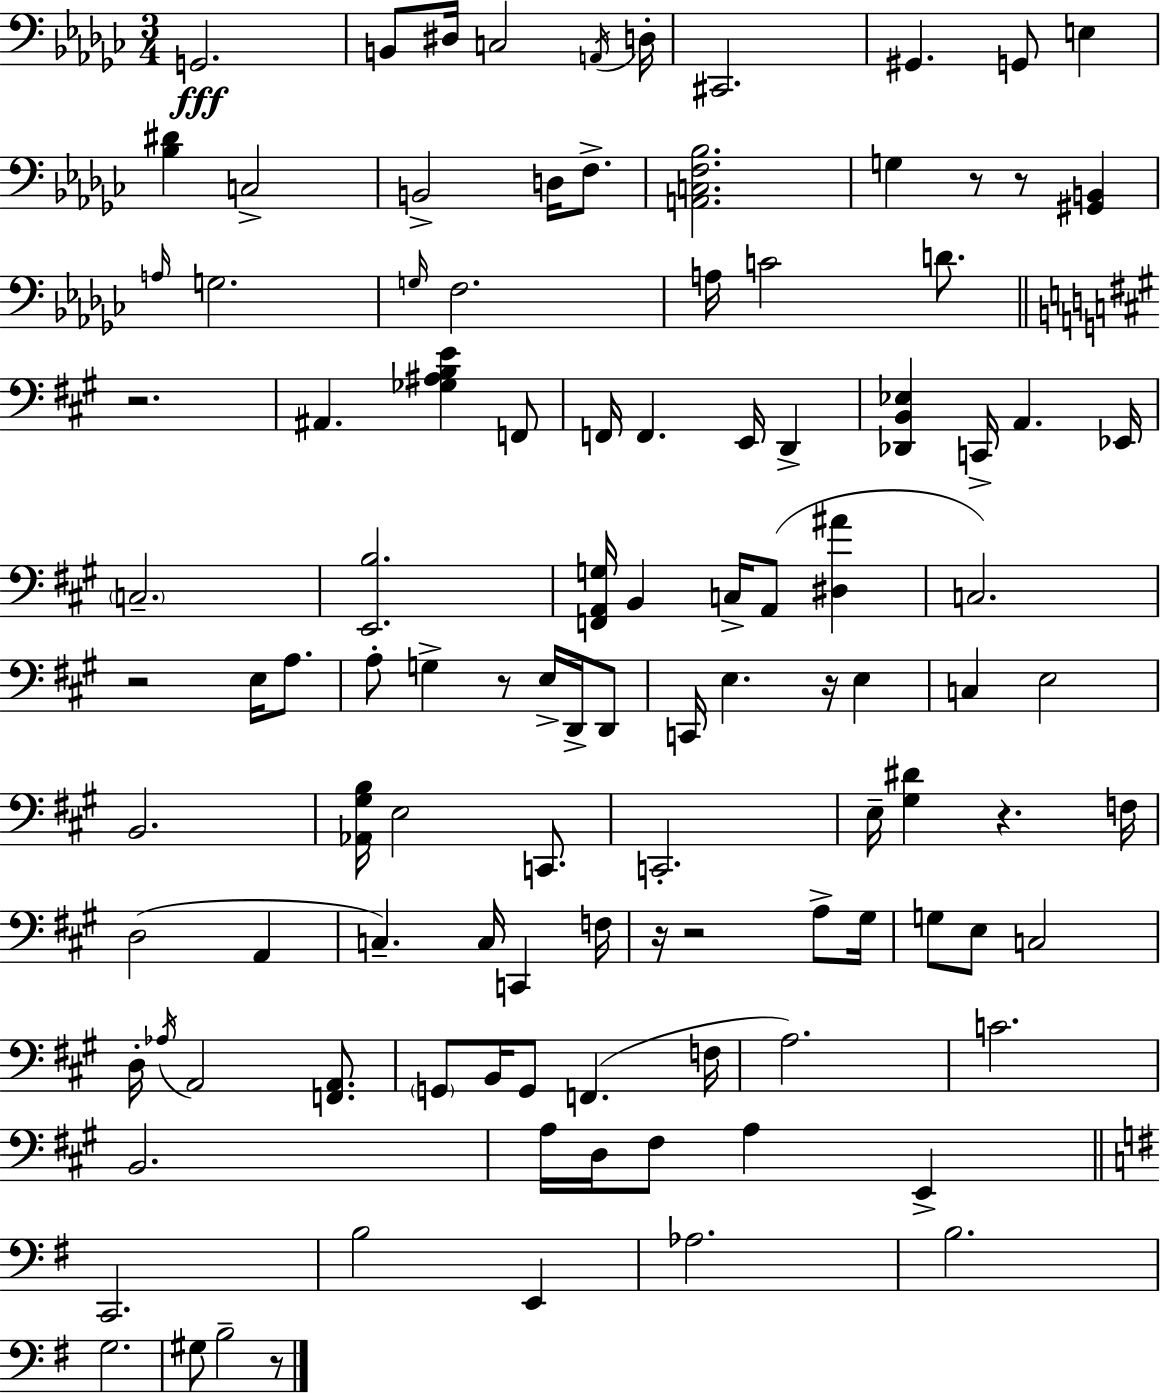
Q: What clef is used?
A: bass